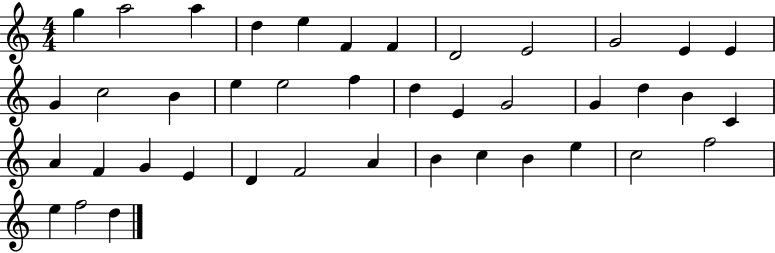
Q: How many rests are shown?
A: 0